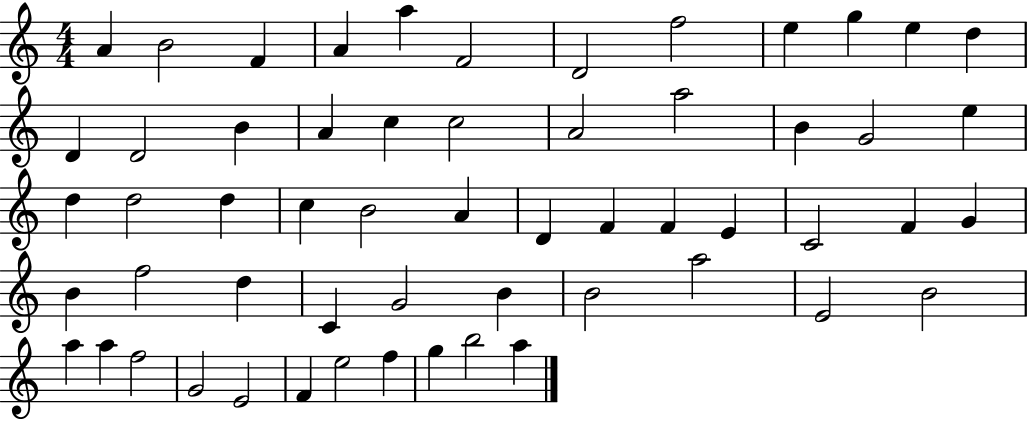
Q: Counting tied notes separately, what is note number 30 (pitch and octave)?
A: D4